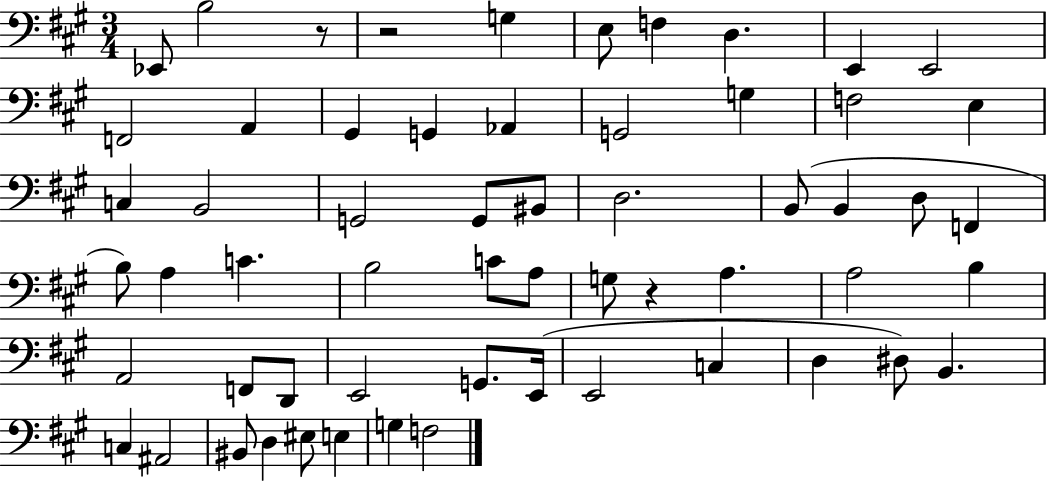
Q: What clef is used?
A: bass